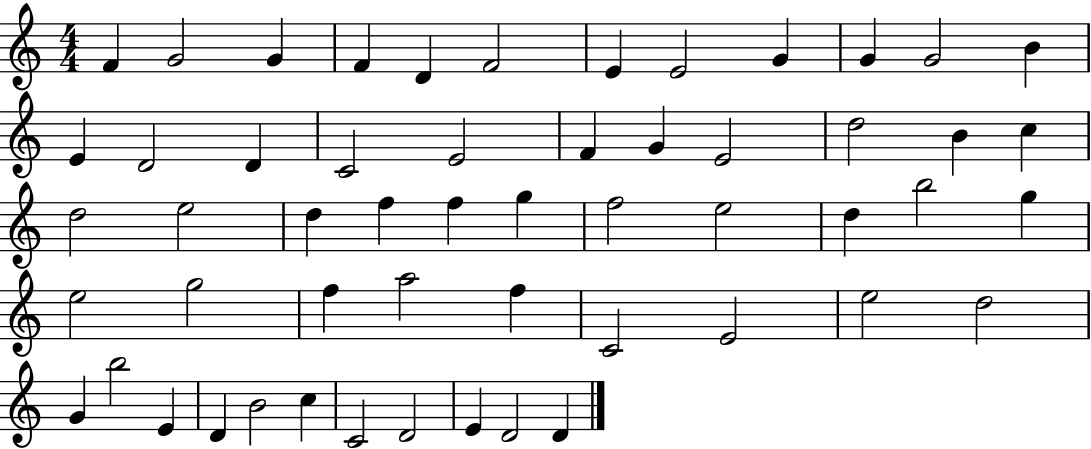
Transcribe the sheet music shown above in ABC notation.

X:1
T:
M:4/4
L:1/8
K:C
F2 G4 G2 | F2 D2 F4 | E2 E4 G2 | G2 G4 B2 |
E2 D4 D2 | C4 E4 | F2 G2 E4 | d4 B2 c2 |
d4 e4 | d2 f2 f2 g2 | f4 e4 | d2 b4 g2 |
e4 g4 | f2 a4 f2 | C4 E4 | e4 d4 |
G2 b4 E2 | D2 B4 c2 | C4 D4 | E2 D4 D2 |]